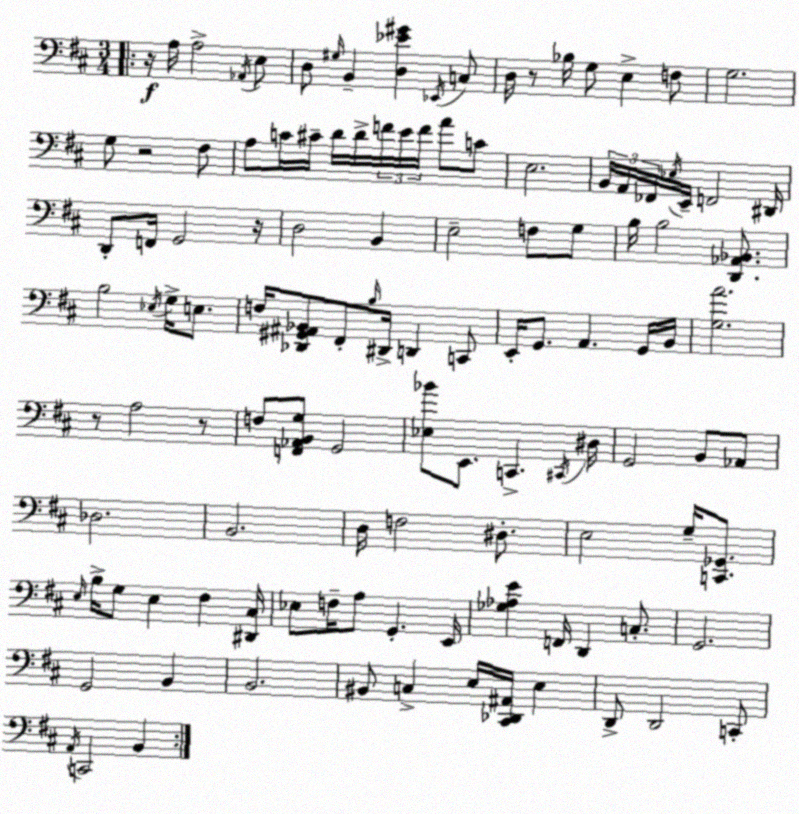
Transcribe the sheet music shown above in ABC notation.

X:1
T:
M:3/4
L:1/8
K:D clef=bass
|: !f!z/2 A,/2 !accent!A,4 {/_A,,/2} E, | D, {^G,/2} !tenuto!B,,2 [D,_E^G]2 {/_E,,/2} =C, | D,/2 z _B,/2 G, !accent!E,2 =F, | G,6 |
G, z4 F, | A, =C/2 !tenuto!^C/2 D/2 !accent!D/2 (3=F/2 E/2 =F/2 A =C | E,6 | (3B,,/2 A,,/2 _F,,/2 {/_E,/2} !tenuto!=E,,/2 =F,,4 ^D,,/2 |
.D,, =F,,/2 G,,4 z/2 | D,4 B,,2 | !tenuto!E,4 =F, G, | B,/2 B,4 [D,,_A,,_B,,]3/2 |
B,4 {/_E,/2} !accent!G,/2 =E,3/2 | =F,/2 [_D,,^G,,^A,,_B,,] .^F,, {=B,/2} !accent!^D,,/2 =D,,2 =C,, | .E,,/2 G,,3/2 A,,3 G,,/2 B,,/2 | [G,A]6 |
z A,4 z | =F, [=F,,_A,,B,,G,] G,,4 | [_E,_B] =E,,3/2 !accent!=C,,3 {/^C,,/2} ^D,/2 | G,,4 B,, _A,, |
_D,6 | B,,6 | D,/2 =F,4 .^D,3/2 | E,4 !tenuto!G,/2 [=C,,_G,,]3/2 |
{E,/2} !accent!B,/2 G, E,2 F,2 [^D,,C,]/2 | _E, !tenuto!=F,/2 A, .G,,3 =E,,/2 | [_G,_A,E]2 =F,,/2 D,,2 .=C,3/2 | G,,6 |
G,,4 B,,2 | B,,6 | ^B,, !accent!=C,2 E,/2 [^C,,_D,,^A,,]/2 E,2 | !accent!D,, D,,4 .=C,, |
{/A,,/2} =C,,4 B,,2 :|